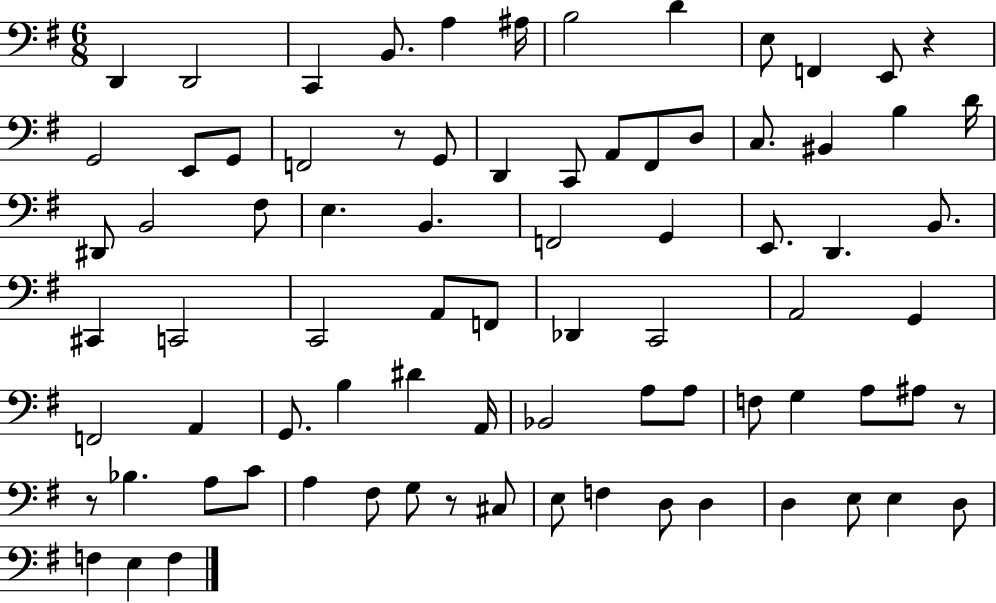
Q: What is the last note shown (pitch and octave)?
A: F3